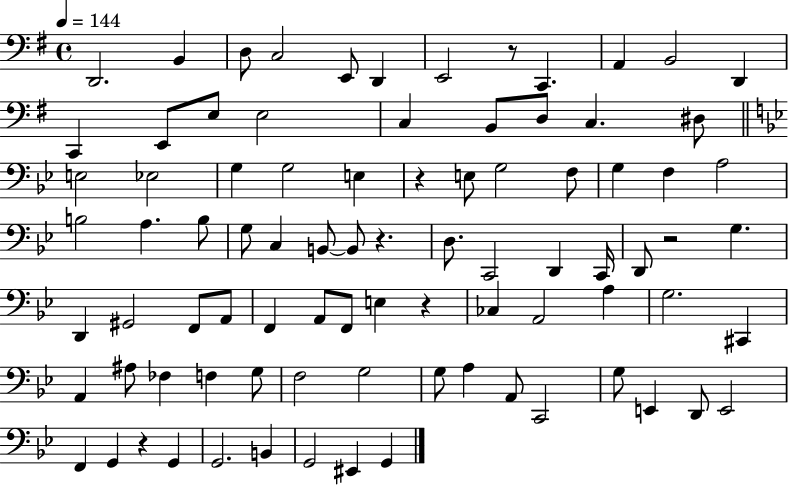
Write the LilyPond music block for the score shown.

{
  \clef bass
  \time 4/4
  \defaultTimeSignature
  \key g \major
  \tempo 4 = 144
  d,2. b,4 | d8 c2 e,8 d,4 | e,2 r8 c,4. | a,4 b,2 d,4 | \break c,4 e,8 e8 e2 | c4 b,8 d8 c4. dis8 | \bar "||" \break \key bes \major e2 ees2 | g4 g2 e4 | r4 e8 g2 f8 | g4 f4 a2 | \break b2 a4. b8 | g8 c4 b,8~ b,8 r4. | d8. c,2 d,4 c,16 | d,8 r2 g4. | \break d,4 gis,2 f,8 a,8 | f,4 a,8 f,8 e4 r4 | ces4 a,2 a4 | g2. cis,4 | \break a,4 ais8 fes4 f4 g8 | f2 g2 | g8 a4 a,8 c,2 | g8 e,4 d,8 e,2 | \break f,4 g,4 r4 g,4 | g,2. b,4 | g,2 eis,4 g,4 | \bar "|."
}